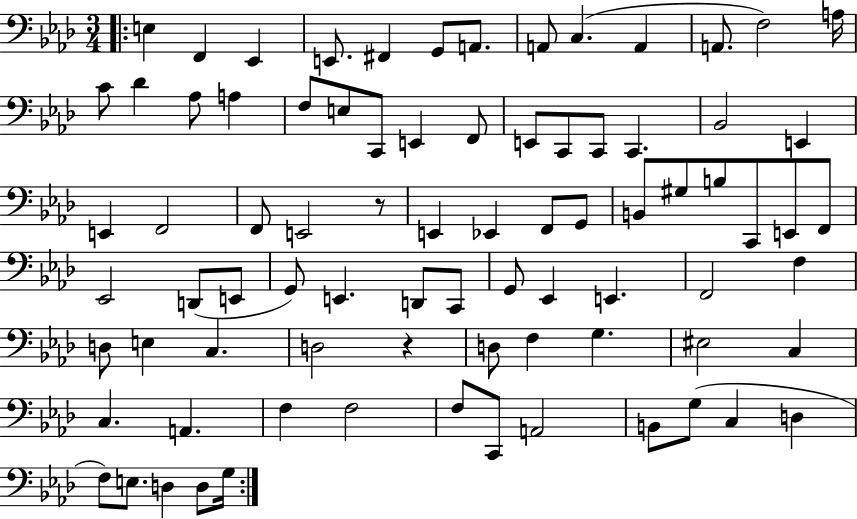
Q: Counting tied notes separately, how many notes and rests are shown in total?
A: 81